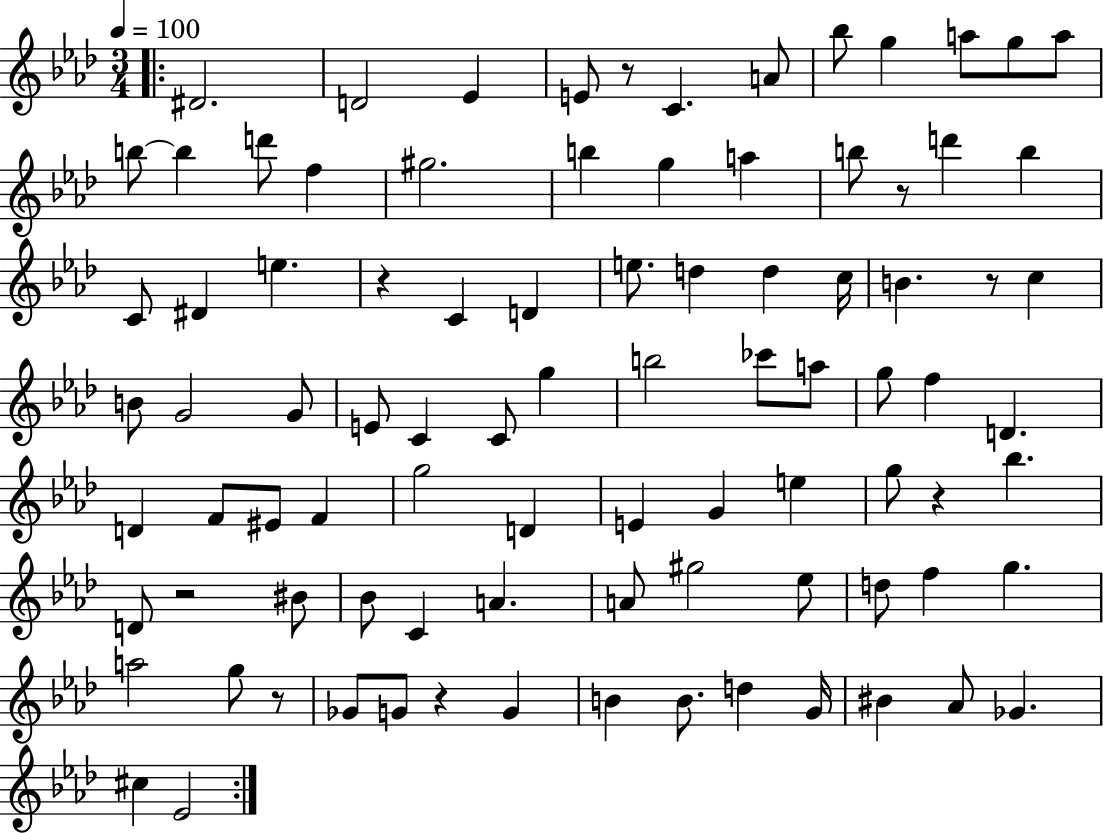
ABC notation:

X:1
T:
M:3/4
L:1/8
Q:1/4=100
K:Ab
|: ^D6 | =D4 E2 | =E z C3 =A | b g2 =a g =a |
=b- =b2 =d' f2 | ^g6 | =b2 g2 =a2 | =b z =d'2 =b2 |
C ^D2 =e3 | z2 C2 =D2 | =e3/2 =d2 =d2 c/2 | =B3 z c2 |
=B G4 G | =E C2 C g2 | =b4 _c' =a | g f2 =D3 |
=D2 F ^E F2 | g4 =D2 | =E2 G2 =e2 | g z2 b3 |
=D z4 ^B | B C2 =A3 | =A ^g4 e | =d f2 g3 |
=a4 g z | _G =G z2 =G2 | =B2 =B3/2 =d2 G/2 | ^B2 A _G3 |
^c2 E4 :|